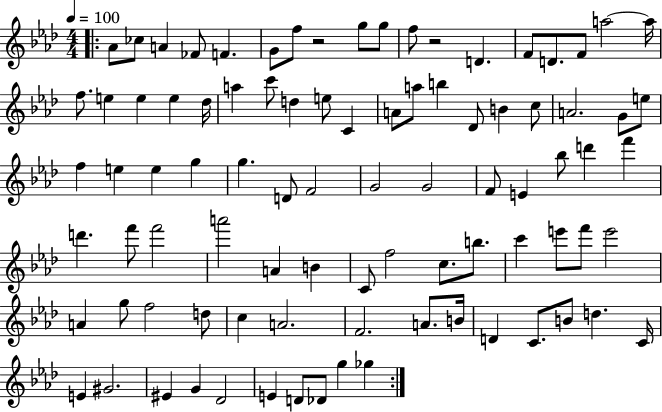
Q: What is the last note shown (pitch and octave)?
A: Gb5